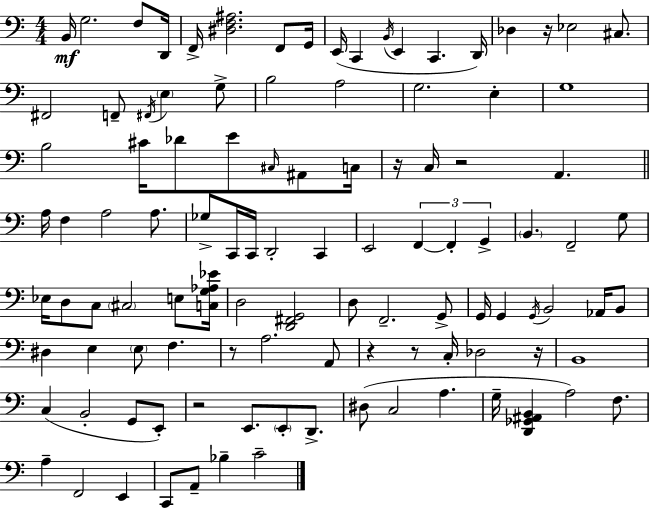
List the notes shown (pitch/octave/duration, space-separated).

B2/s G3/h. F3/e D2/s F2/s [D#3,F3,A#3]/h. F2/e G2/s E2/s C2/q {B2/s} E2/q C2/q. D2/s Db3/q R/s Eb3/h C#3/e. F#2/h F2/e {F#2/s} E3/q G3/e B3/h A3/h G3/h. E3/q G3/w B3/h C#4/s Db4/e E4/e {C#3/s} A#2/e C3/s R/s C3/s R/h A2/q. A3/s F3/q A3/h A3/e. Gb3/e C2/s C2/s D2/h C2/q E2/h 3(F2/q F2/q G2/q) B2/q. F2/h G3/e Eb3/s D3/e C3/e C#3/h E3/e [C3,G3,Ab3,Eb4]/s D3/h [D2,F#2,G2]/h D3/e F2/h. G2/e G2/s G2/q {G2/s} B2/h Ab2/s B2/e D#3/q E3/q E3/e F3/q. R/e A3/h. A2/e R/q R/e C3/s Db3/h R/s B2/w C3/q B2/h G2/e E2/e R/h E2/e. E2/e D2/e. D#3/e C3/h A3/q. G3/s [D2,Gb2,A#2,B2]/q A3/h F3/e. A3/q F2/h E2/q C2/e A2/e Bb3/q C4/h